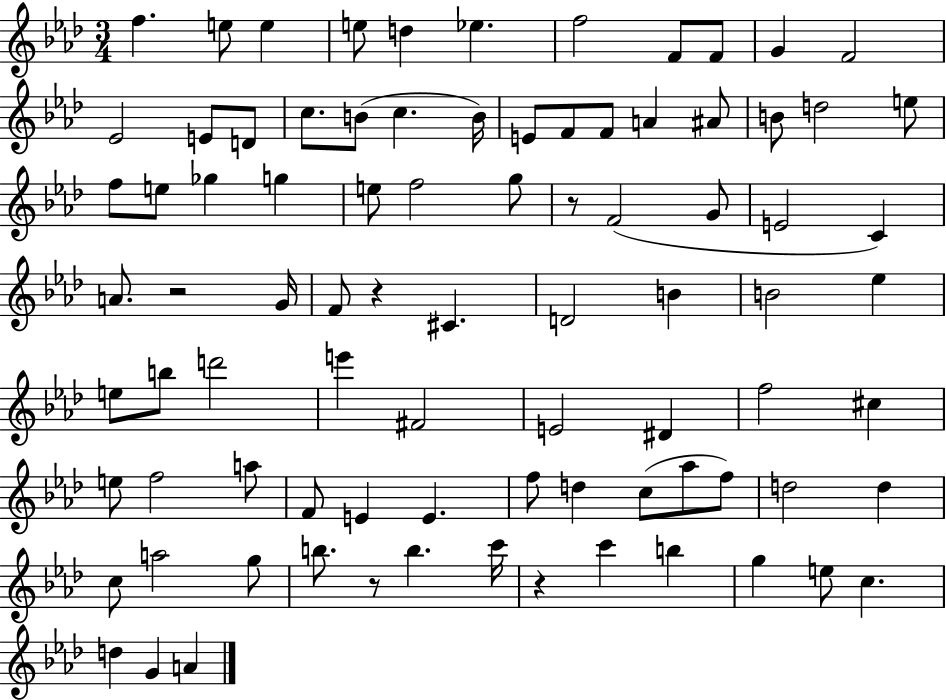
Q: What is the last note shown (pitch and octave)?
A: A4